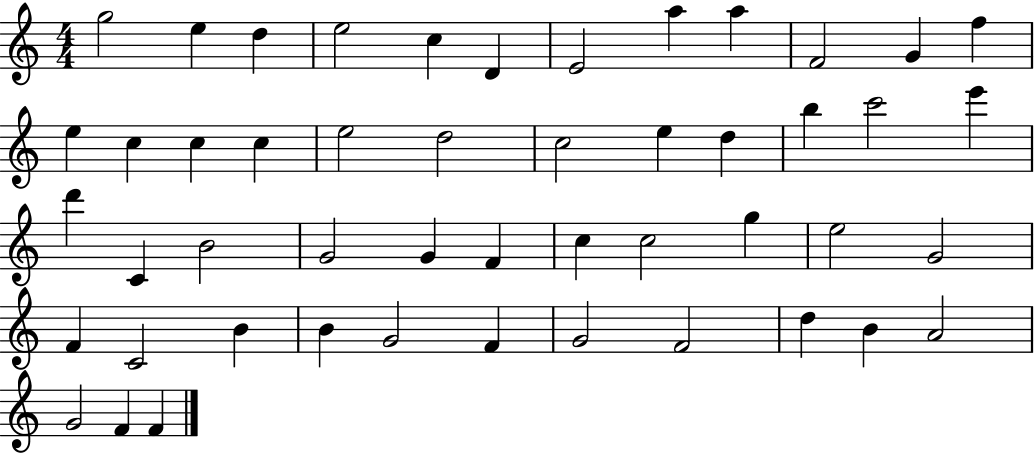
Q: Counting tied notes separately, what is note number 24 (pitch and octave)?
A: E6